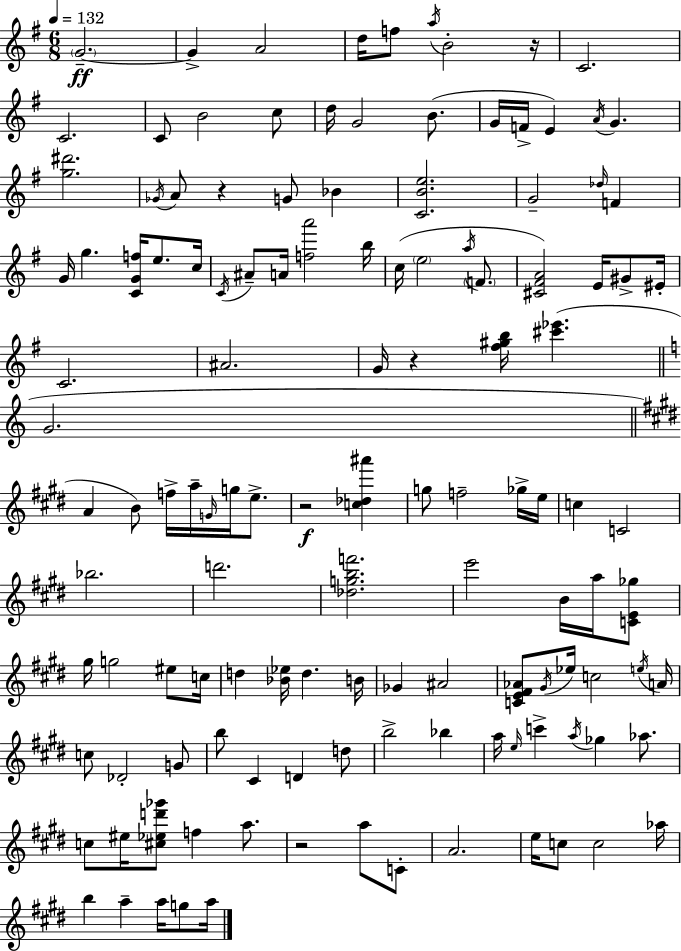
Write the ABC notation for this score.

X:1
T:
M:6/8
L:1/8
Q:1/4=132
K:G
!ff!!tenuto!G6- | !accent!G2 A4 | d/2 =f {/a/2} .B4 z/2 | C6 |
C6 | C B4 c | d/2 G4 (B3/2 | G/2 !accent!=F/2 E2) {/A/2} G3 |
[g^d']6 | {/_G/2} A z2 =G _B2 | [CBe]6 | !tenuto!G4 {_d/2} =F2 |
G/2 g3 [CG=f]/2 e3/2 c/2 | {/C/2} !tenuto!^A =A/2 [=f=a']4 b/2 | (c/2 e4 {/a/2} =F3/2 | [^CFA]4) E/2 !accent!^G .^E/2 |
C6 | ^A6 | G/2 z2 [f^gb]/2 ([^c'_e']3 ||
K:C
G6 ||
K:E
A2 B) !accent!=f/2 !tenuto!a/2 {=G/2} =g/2 !accent!e3/2 | !f!z4 [=c_d^a']2 | =g !tenuto!=f4 !accent!_g/2 e/2 | =c2 =C4 |
_b6 | =d'6 | [_d=gb=f']6 | e'4 B/2 a/2 [=CE_g] |
g/2 =g4 ^e =c/2 | =d2 [_B_e]/2 =d3 =B/2 | _G2 ^A4 | [=CEF_A] {/G/2} _e/2 =c4 {/=e/2} =A/2 |
=c ._D4 =G | b C2 =D2 =d | !accent!b4 _b2 | a/2 {e/2} !accent!=c'2 {/a/2} _g2 _a3/2 |
=c ^e/2 [^c_e=d'_g'] =f2 a3/2 | z4 a .=C | A6 | e/2 =c =c4 _a/2 |
b2 !tenuto!a2 a/2 =g a/2 |]